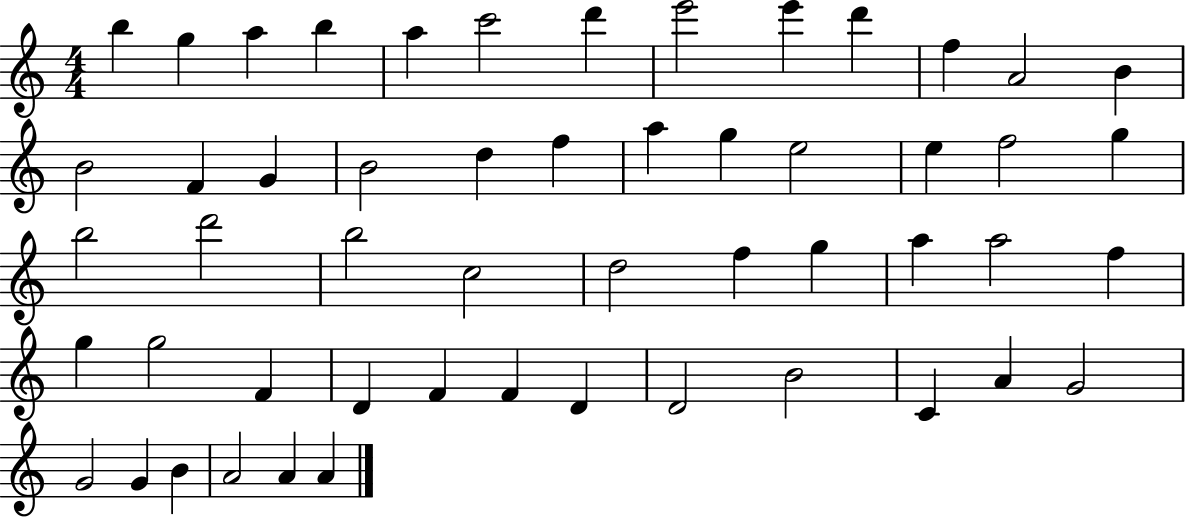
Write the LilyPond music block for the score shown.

{
  \clef treble
  \numericTimeSignature
  \time 4/4
  \key c \major
  b''4 g''4 a''4 b''4 | a''4 c'''2 d'''4 | e'''2 e'''4 d'''4 | f''4 a'2 b'4 | \break b'2 f'4 g'4 | b'2 d''4 f''4 | a''4 g''4 e''2 | e''4 f''2 g''4 | \break b''2 d'''2 | b''2 c''2 | d''2 f''4 g''4 | a''4 a''2 f''4 | \break g''4 g''2 f'4 | d'4 f'4 f'4 d'4 | d'2 b'2 | c'4 a'4 g'2 | \break g'2 g'4 b'4 | a'2 a'4 a'4 | \bar "|."
}